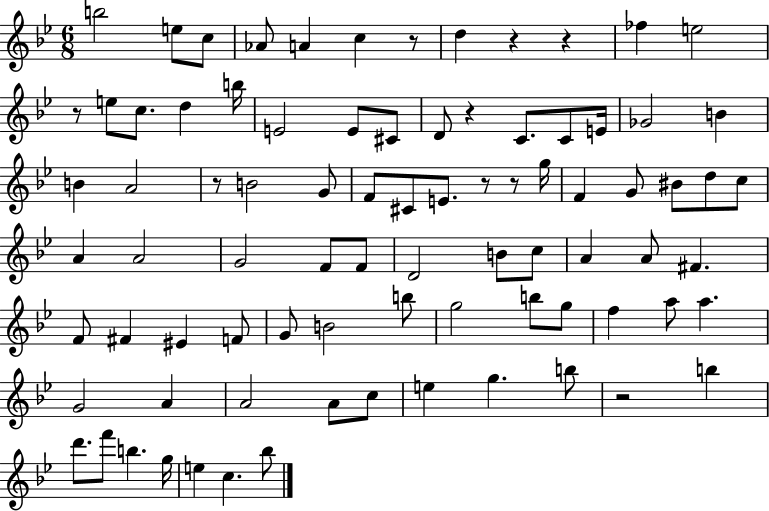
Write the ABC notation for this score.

X:1
T:
M:6/8
L:1/8
K:Bb
=b4 =e c | _A =A2 c2 z | d2 z2 z2 | _f2 =e4 |
z =e c3/2 d2 =b/2 | =E4 =E ^C | D z2 C3/2 C =E/2 | _G4 =B2 |
=B2 A4 | z =B4 G | F ^C =E3/2 z z g/2 | F2 G ^B d c |
A2 A4 | G4 F F | D4 =B c | A2 A ^F3 |
F ^F2 ^E2 =F | G =B4 =b | g4 =b g | f2 a a3 |
G4 A2 | A4 A c | =e2 g3 =b | z4 =b2 |
d'3/2 f' =b3 g/2 | =e2 c3 b |]